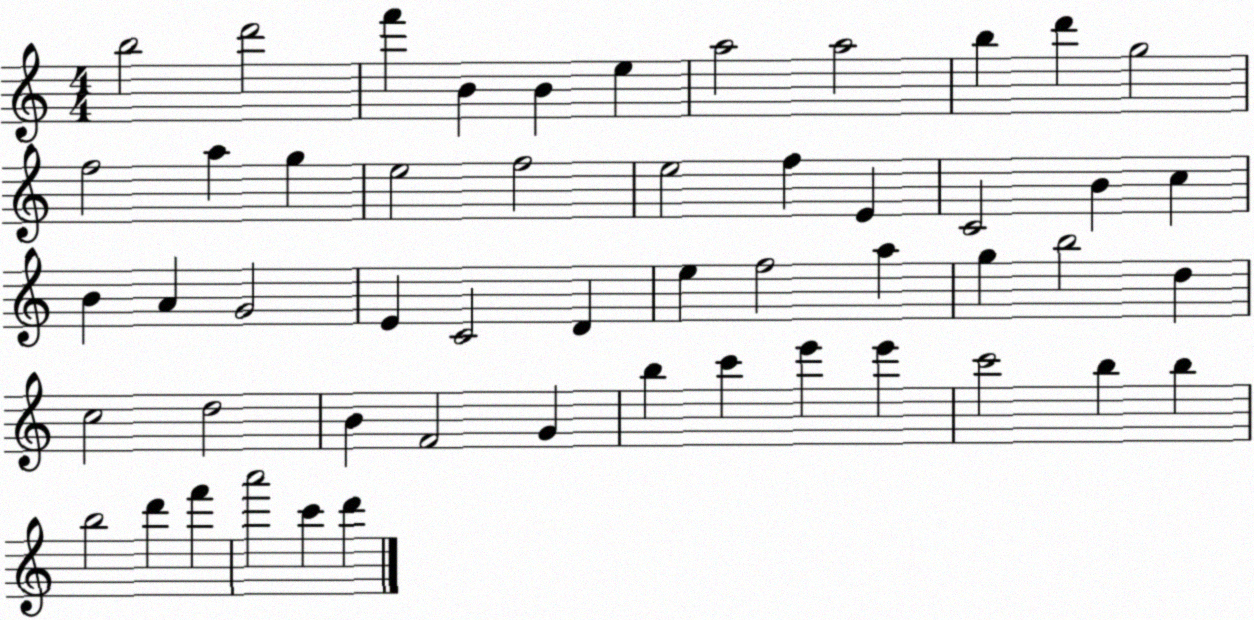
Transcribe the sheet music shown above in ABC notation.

X:1
T:
M:4/4
L:1/8
K:C
b4 d'4 | f'2 B2 B2 e2 | a4 a4 | b2 d'2 g4 |
f4 a2 g2 | e4 f4 | e4 f2 E2 | C4 B2 c2 |
B2 A2 G4 | E2 C4 D2 | e2 f4 a2 | g2 b4 d2 |
c4 d4 | B2 F4 G2 | b2 c'2 e'2 e'2 | c'4 b2 b2 |
b4 d'2 f'2 | a'4 c'2 d'2 |]